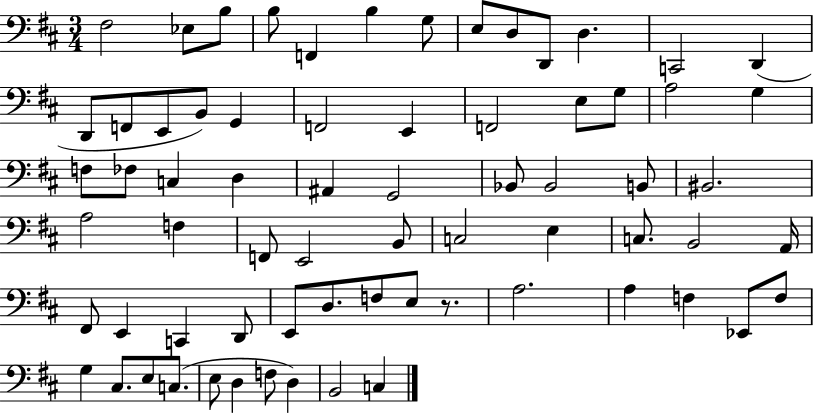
F#3/h Eb3/e B3/e B3/e F2/q B3/q G3/e E3/e D3/e D2/e D3/q. C2/h D2/q D2/e F2/e E2/e B2/e G2/q F2/h E2/q F2/h E3/e G3/e A3/h G3/q F3/e Fb3/e C3/q D3/q A#2/q G2/h Bb2/e Bb2/h B2/e B#2/h. A3/h F3/q F2/e E2/h B2/e C3/h E3/q C3/e. B2/h A2/s F#2/e E2/q C2/q D2/e E2/e D3/e. F3/e E3/e R/e. A3/h. A3/q F3/q Eb2/e F3/e G3/q C#3/e. E3/e C3/e. E3/e D3/q F3/e D3/q B2/h C3/q